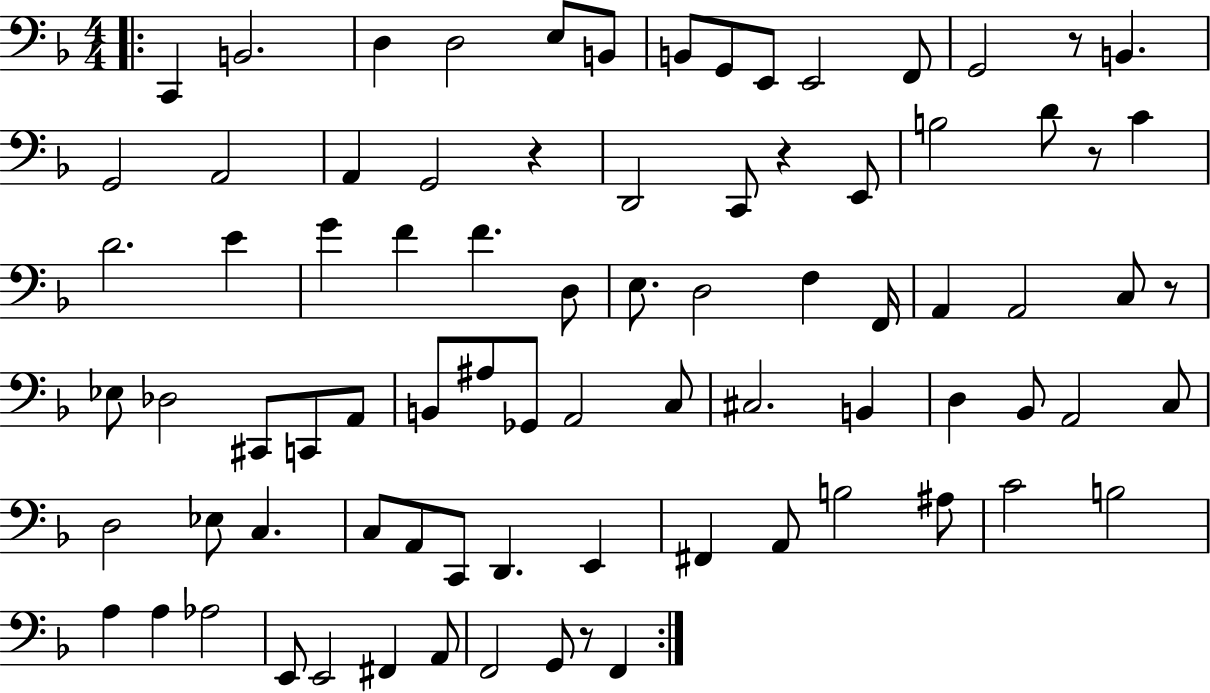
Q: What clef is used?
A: bass